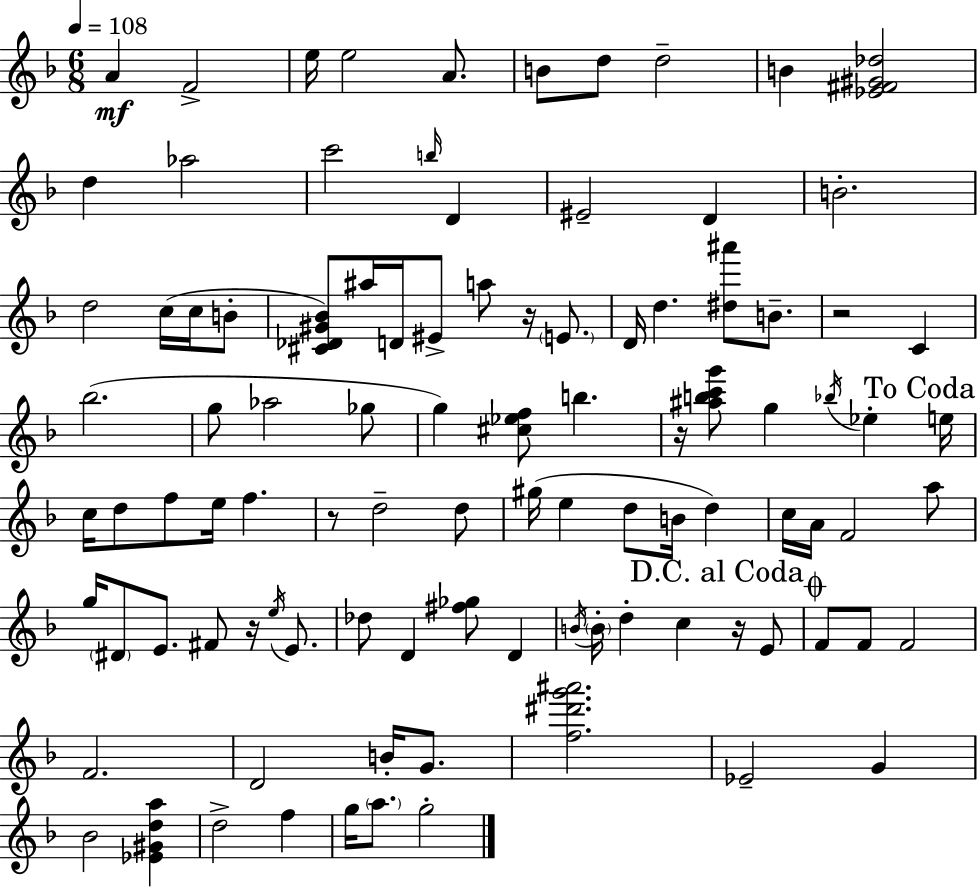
A4/q F4/h E5/s E5/h A4/e. B4/e D5/e D5/h B4/q [Eb4,F#4,G#4,Db5]/h D5/q Ab5/h C6/h {B5/s} D4/q E#4/h D4/q B4/h. D5/h C5/s C5/s B4/e [C#4,Db4,G#4,Bb4]/e A#5/s D4/s E#4/e A5/e R/s E4/e. D4/s D5/q. [D#5,A#6]/e B4/e. R/h C4/q Bb5/h. G5/e Ab5/h Gb5/e G5/q [C#5,Eb5,F5]/e B5/q. R/s [A#5,B5,C6,G6]/e G5/q {Bb5/s} Eb5/q E5/s C5/s D5/e F5/e E5/s F5/q. R/e D5/h D5/e G#5/s E5/q D5/e B4/s D5/q C5/s A4/s F4/h A5/e G5/s D#4/e E4/e. F#4/e R/s {E5/s} E4/e. Db5/e D4/q [F#5,Gb5]/e D4/q {B4/s} B4/s D5/q C5/q R/s E4/e F4/e F4/e F4/h F4/h. D4/h B4/s G4/e. [F5,D#6,G6,A#6]/h. Eb4/h G4/q Bb4/h [Eb4,G#4,D5,A5]/q D5/h F5/q G5/s A5/e. G5/h